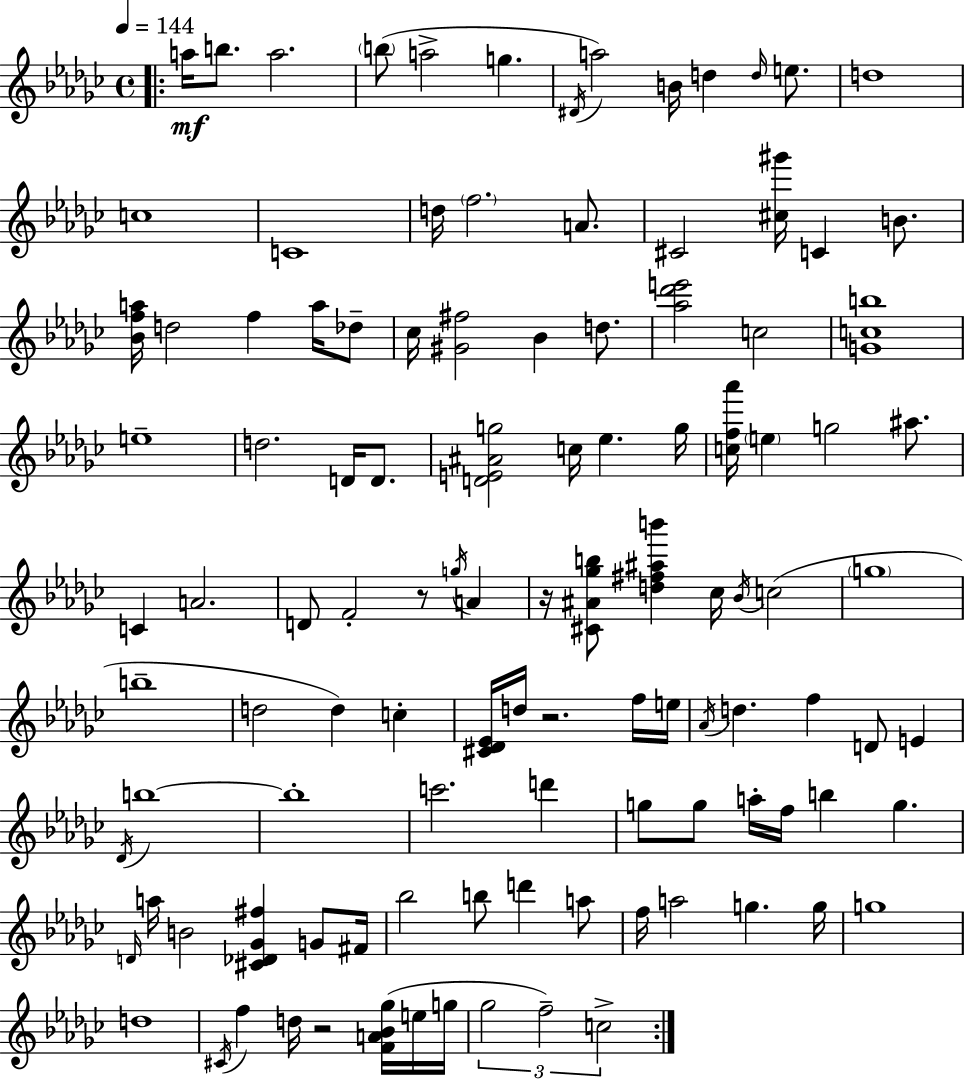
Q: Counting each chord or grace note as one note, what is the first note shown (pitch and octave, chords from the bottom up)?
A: A5